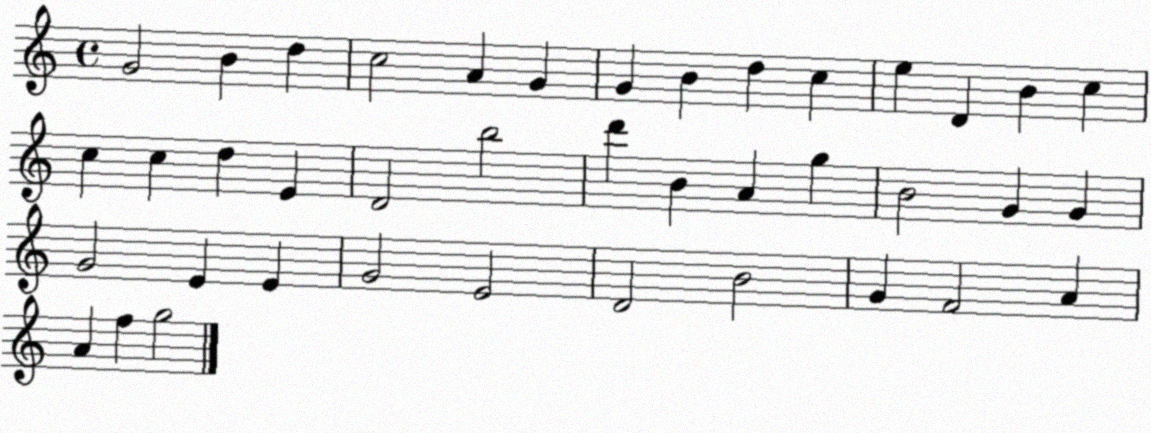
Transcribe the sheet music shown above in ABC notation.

X:1
T:
M:C
L:1/8
K:C
G4 B2 d2 | c4 A2 G2 | G2 B2 d2 c2 | e2 D2 B2 c2 |
c2 c2 d2 E2 | D4 b4 | d'2 B2 A2 g2 | B4 G2 G2 |
G4 E2 E2 | G4 E4 | D4 B4 | G2 F4 A2 |
A2 f2 g4 |]